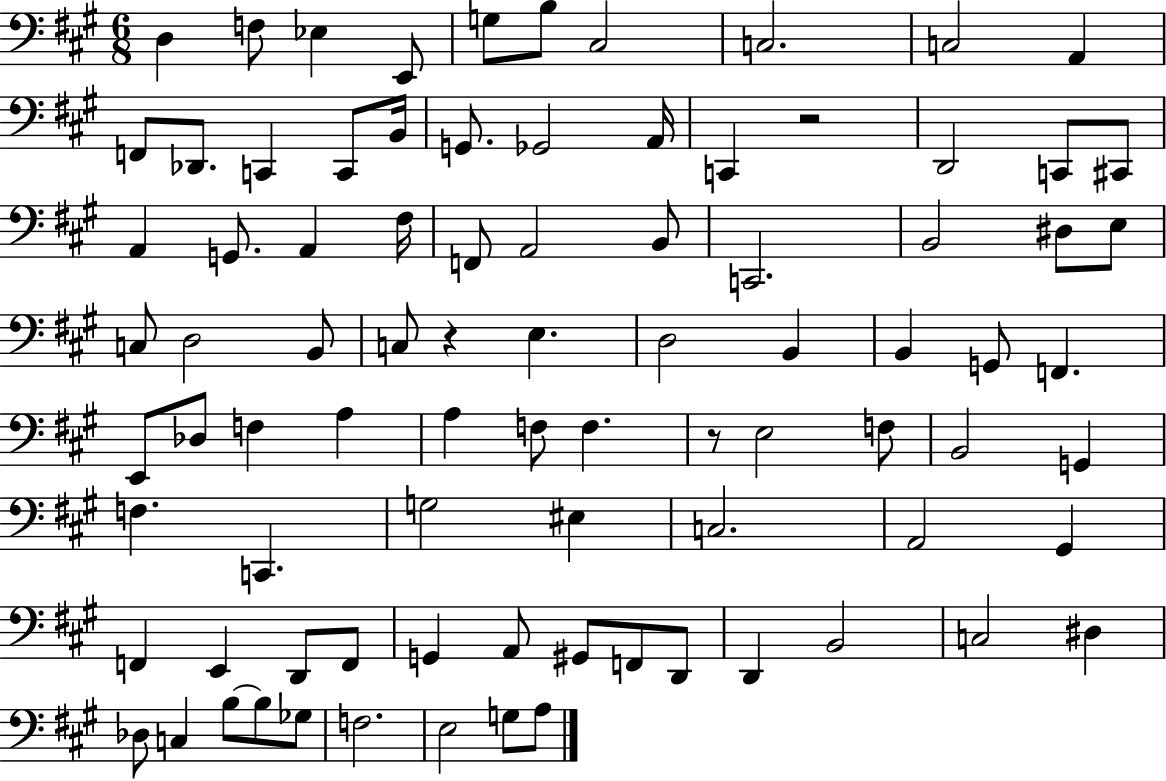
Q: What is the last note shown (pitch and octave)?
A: A3